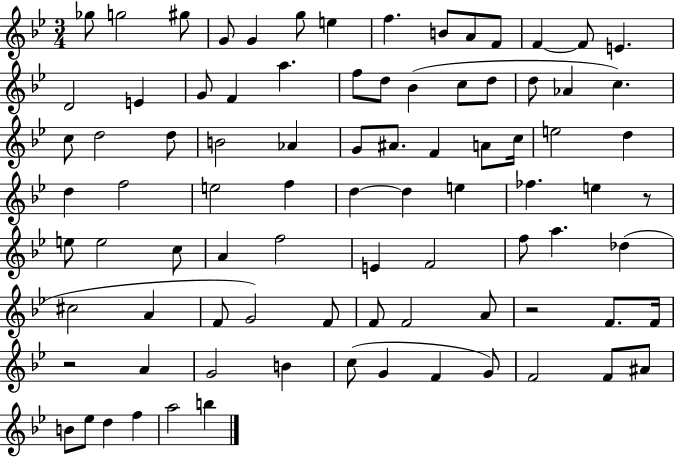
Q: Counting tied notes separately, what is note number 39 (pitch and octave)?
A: D5